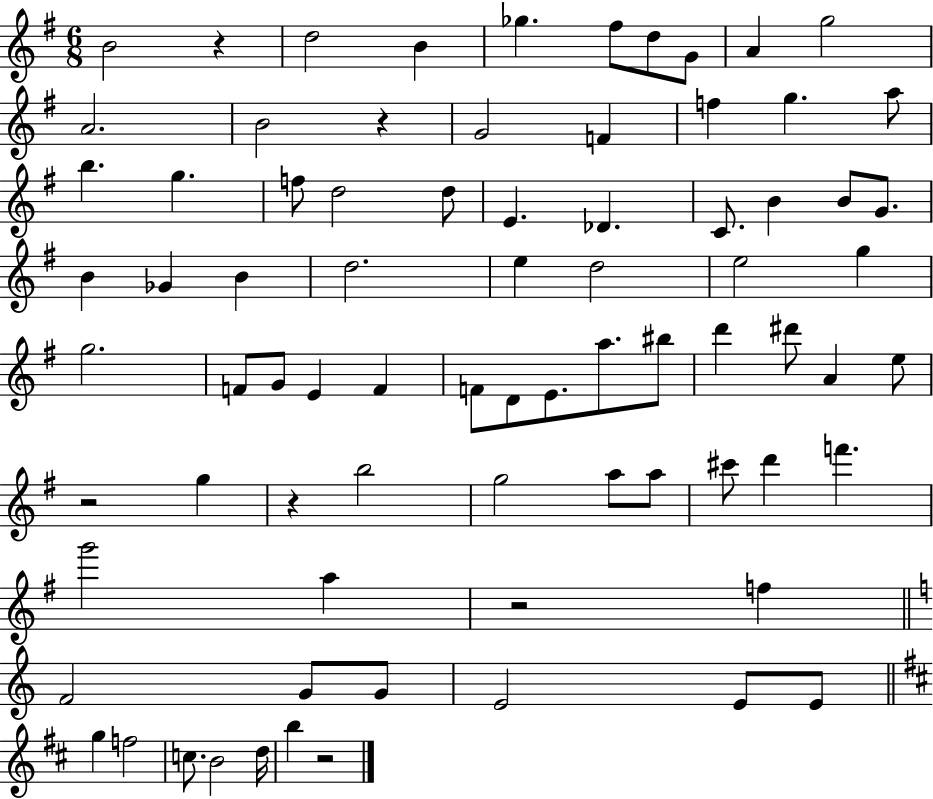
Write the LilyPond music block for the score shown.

{
  \clef treble
  \numericTimeSignature
  \time 6/8
  \key g \major
  b'2 r4 | d''2 b'4 | ges''4. fis''8 d''8 g'8 | a'4 g''2 | \break a'2. | b'2 r4 | g'2 f'4 | f''4 g''4. a''8 | \break b''4. g''4. | f''8 d''2 d''8 | e'4. des'4. | c'8. b'4 b'8 g'8. | \break b'4 ges'4 b'4 | d''2. | e''4 d''2 | e''2 g''4 | \break g''2. | f'8 g'8 e'4 f'4 | f'8 d'8 e'8. a''8. bis''8 | d'''4 dis'''8 a'4 e''8 | \break r2 g''4 | r4 b''2 | g''2 a''8 a''8 | cis'''8 d'''4 f'''4. | \break g'''2 a''4 | r2 f''4 | \bar "||" \break \key a \minor f'2 g'8 g'8 | e'2 e'8 e'8 | \bar "||" \break \key d \major g''4 f''2 | c''8. b'2 d''16 | b''4 r2 | \bar "|."
}